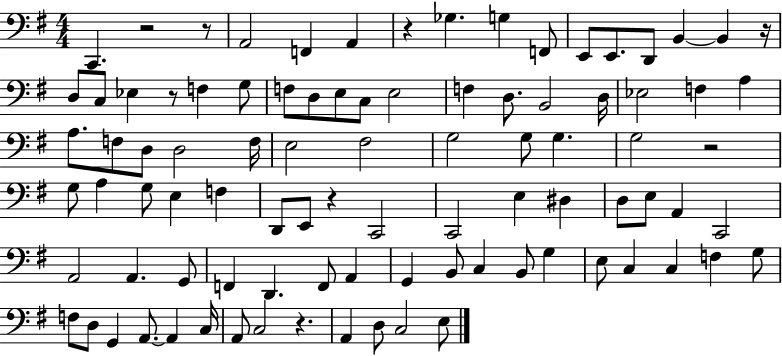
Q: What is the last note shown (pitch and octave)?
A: E3